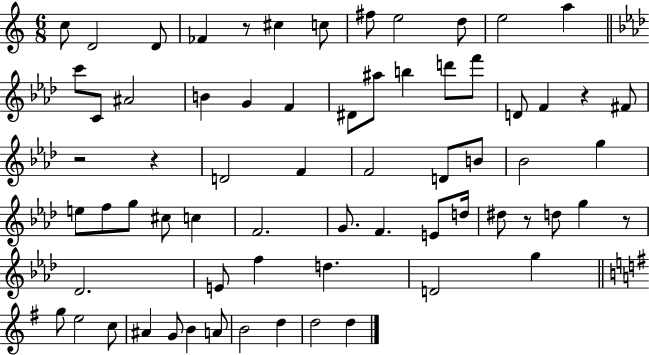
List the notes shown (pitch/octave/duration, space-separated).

C5/e D4/h D4/e Fb4/q R/e C#5/q C5/e F#5/e E5/h D5/e E5/h A5/q C6/e C4/e A#4/h B4/q G4/q F4/q D#4/e A#5/e B5/q D6/e F6/e D4/e F4/q R/q F#4/e R/h R/q D4/h F4/q F4/h D4/e B4/e Bb4/h G5/q E5/e F5/e G5/e C#5/e C5/q F4/h. G4/e. F4/q. E4/e D5/s D#5/e R/e D5/e G5/q R/e Db4/h. E4/e F5/q D5/q. D4/h G5/q G5/e E5/h C5/e A#4/q G4/e B4/q A4/e B4/h D5/q D5/h D5/q